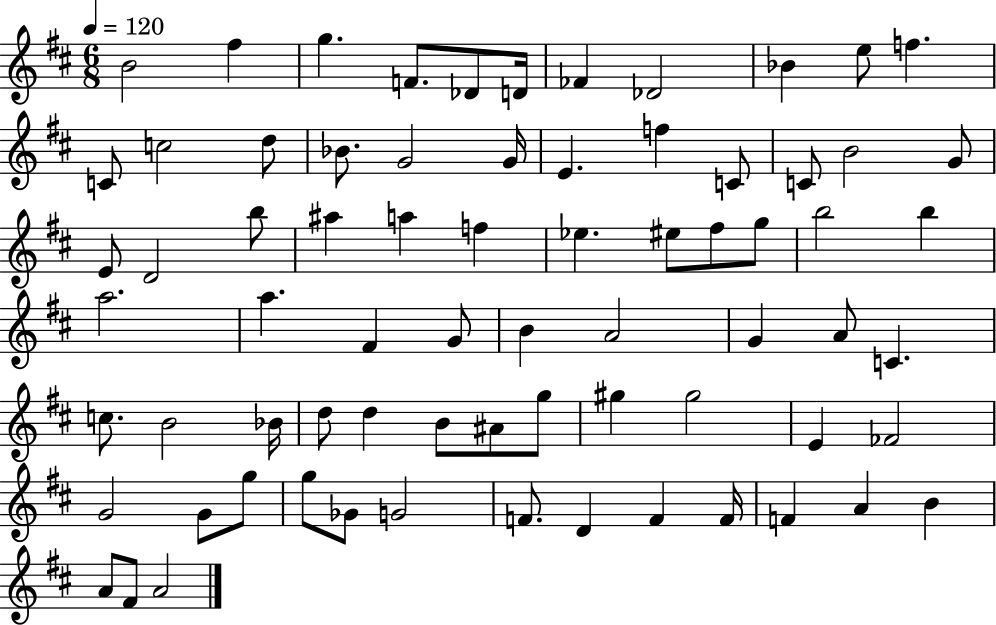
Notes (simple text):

B4/h F#5/q G5/q. F4/e. Db4/e D4/s Fb4/q Db4/h Bb4/q E5/e F5/q. C4/e C5/h D5/e Bb4/e. G4/h G4/s E4/q. F5/q C4/e C4/e B4/h G4/e E4/e D4/h B5/e A#5/q A5/q F5/q Eb5/q. E#5/e F#5/e G5/e B5/h B5/q A5/h. A5/q. F#4/q G4/e B4/q A4/h G4/q A4/e C4/q. C5/e. B4/h Bb4/s D5/e D5/q B4/e A#4/e G5/e G#5/q G#5/h E4/q Fb4/h G4/h G4/e G5/e G5/e Gb4/e G4/h F4/e. D4/q F4/q F4/s F4/q A4/q B4/q A4/e F#4/e A4/h